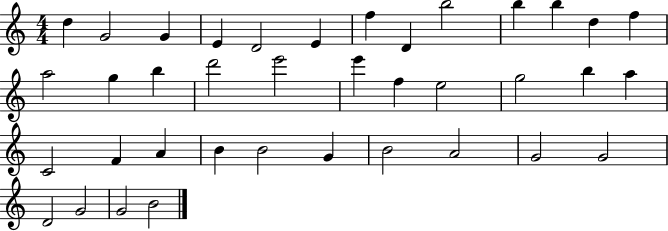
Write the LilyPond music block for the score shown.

{
  \clef treble
  \numericTimeSignature
  \time 4/4
  \key c \major
  d''4 g'2 g'4 | e'4 d'2 e'4 | f''4 d'4 b''2 | b''4 b''4 d''4 f''4 | \break a''2 g''4 b''4 | d'''2 e'''2 | e'''4 f''4 e''2 | g''2 b''4 a''4 | \break c'2 f'4 a'4 | b'4 b'2 g'4 | b'2 a'2 | g'2 g'2 | \break d'2 g'2 | g'2 b'2 | \bar "|."
}